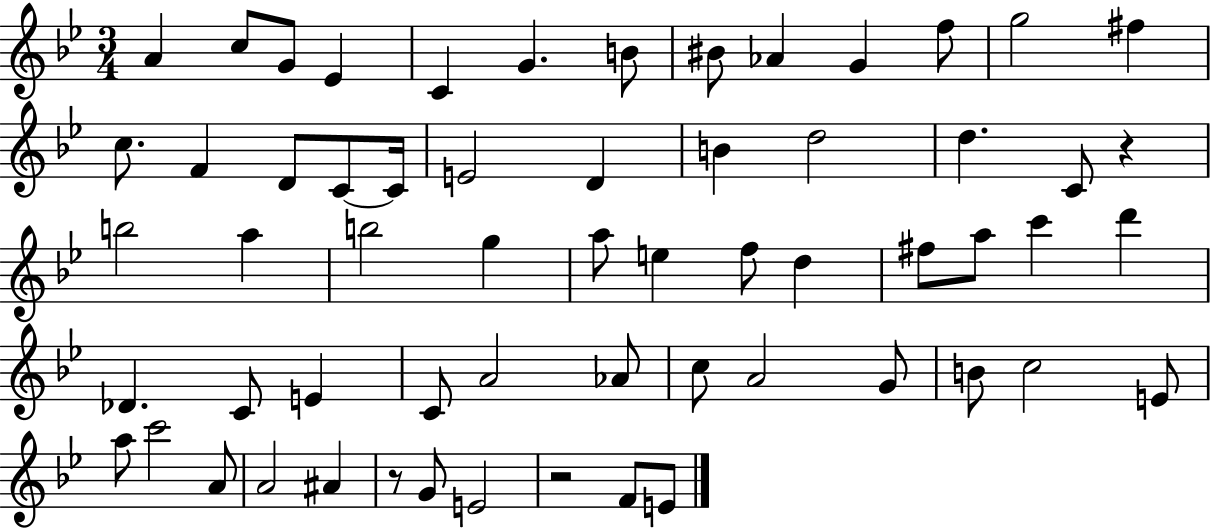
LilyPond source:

{
  \clef treble
  \numericTimeSignature
  \time 3/4
  \key bes \major
  a'4 c''8 g'8 ees'4 | c'4 g'4. b'8 | bis'8 aes'4 g'4 f''8 | g''2 fis''4 | \break c''8. f'4 d'8 c'8~ c'16 | e'2 d'4 | b'4 d''2 | d''4. c'8 r4 | \break b''2 a''4 | b''2 g''4 | a''8 e''4 f''8 d''4 | fis''8 a''8 c'''4 d'''4 | \break des'4. c'8 e'4 | c'8 a'2 aes'8 | c''8 a'2 g'8 | b'8 c''2 e'8 | \break a''8 c'''2 a'8 | a'2 ais'4 | r8 g'8 e'2 | r2 f'8 e'8 | \break \bar "|."
}